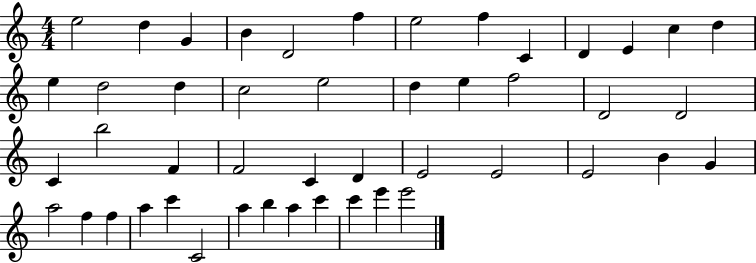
X:1
T:
M:4/4
L:1/8
K:C
e4 d2 G2 | B2 D4 f2 | e4 f2 C2 | D2 E2 c2 d2 |
e2 d4 d2 | c4 e4 | d2 e2 f4 | D4 D4 |
C2 b4 F2 | F4 C2 D2 | E4 E4 | E4 B2 G2 |
a4 f2 f2 | a2 c'2 C4 | a2 b2 a2 c'2 | c'2 e'2 e'4 |]